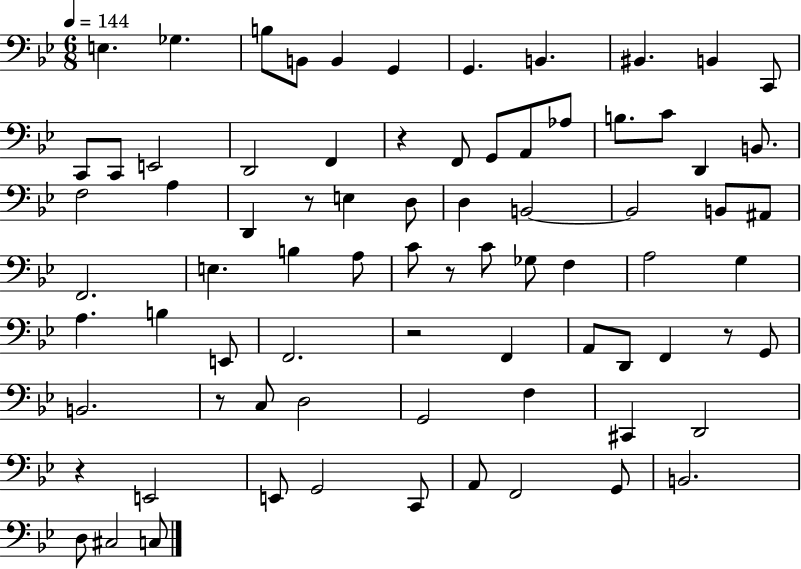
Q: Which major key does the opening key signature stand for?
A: Bb major